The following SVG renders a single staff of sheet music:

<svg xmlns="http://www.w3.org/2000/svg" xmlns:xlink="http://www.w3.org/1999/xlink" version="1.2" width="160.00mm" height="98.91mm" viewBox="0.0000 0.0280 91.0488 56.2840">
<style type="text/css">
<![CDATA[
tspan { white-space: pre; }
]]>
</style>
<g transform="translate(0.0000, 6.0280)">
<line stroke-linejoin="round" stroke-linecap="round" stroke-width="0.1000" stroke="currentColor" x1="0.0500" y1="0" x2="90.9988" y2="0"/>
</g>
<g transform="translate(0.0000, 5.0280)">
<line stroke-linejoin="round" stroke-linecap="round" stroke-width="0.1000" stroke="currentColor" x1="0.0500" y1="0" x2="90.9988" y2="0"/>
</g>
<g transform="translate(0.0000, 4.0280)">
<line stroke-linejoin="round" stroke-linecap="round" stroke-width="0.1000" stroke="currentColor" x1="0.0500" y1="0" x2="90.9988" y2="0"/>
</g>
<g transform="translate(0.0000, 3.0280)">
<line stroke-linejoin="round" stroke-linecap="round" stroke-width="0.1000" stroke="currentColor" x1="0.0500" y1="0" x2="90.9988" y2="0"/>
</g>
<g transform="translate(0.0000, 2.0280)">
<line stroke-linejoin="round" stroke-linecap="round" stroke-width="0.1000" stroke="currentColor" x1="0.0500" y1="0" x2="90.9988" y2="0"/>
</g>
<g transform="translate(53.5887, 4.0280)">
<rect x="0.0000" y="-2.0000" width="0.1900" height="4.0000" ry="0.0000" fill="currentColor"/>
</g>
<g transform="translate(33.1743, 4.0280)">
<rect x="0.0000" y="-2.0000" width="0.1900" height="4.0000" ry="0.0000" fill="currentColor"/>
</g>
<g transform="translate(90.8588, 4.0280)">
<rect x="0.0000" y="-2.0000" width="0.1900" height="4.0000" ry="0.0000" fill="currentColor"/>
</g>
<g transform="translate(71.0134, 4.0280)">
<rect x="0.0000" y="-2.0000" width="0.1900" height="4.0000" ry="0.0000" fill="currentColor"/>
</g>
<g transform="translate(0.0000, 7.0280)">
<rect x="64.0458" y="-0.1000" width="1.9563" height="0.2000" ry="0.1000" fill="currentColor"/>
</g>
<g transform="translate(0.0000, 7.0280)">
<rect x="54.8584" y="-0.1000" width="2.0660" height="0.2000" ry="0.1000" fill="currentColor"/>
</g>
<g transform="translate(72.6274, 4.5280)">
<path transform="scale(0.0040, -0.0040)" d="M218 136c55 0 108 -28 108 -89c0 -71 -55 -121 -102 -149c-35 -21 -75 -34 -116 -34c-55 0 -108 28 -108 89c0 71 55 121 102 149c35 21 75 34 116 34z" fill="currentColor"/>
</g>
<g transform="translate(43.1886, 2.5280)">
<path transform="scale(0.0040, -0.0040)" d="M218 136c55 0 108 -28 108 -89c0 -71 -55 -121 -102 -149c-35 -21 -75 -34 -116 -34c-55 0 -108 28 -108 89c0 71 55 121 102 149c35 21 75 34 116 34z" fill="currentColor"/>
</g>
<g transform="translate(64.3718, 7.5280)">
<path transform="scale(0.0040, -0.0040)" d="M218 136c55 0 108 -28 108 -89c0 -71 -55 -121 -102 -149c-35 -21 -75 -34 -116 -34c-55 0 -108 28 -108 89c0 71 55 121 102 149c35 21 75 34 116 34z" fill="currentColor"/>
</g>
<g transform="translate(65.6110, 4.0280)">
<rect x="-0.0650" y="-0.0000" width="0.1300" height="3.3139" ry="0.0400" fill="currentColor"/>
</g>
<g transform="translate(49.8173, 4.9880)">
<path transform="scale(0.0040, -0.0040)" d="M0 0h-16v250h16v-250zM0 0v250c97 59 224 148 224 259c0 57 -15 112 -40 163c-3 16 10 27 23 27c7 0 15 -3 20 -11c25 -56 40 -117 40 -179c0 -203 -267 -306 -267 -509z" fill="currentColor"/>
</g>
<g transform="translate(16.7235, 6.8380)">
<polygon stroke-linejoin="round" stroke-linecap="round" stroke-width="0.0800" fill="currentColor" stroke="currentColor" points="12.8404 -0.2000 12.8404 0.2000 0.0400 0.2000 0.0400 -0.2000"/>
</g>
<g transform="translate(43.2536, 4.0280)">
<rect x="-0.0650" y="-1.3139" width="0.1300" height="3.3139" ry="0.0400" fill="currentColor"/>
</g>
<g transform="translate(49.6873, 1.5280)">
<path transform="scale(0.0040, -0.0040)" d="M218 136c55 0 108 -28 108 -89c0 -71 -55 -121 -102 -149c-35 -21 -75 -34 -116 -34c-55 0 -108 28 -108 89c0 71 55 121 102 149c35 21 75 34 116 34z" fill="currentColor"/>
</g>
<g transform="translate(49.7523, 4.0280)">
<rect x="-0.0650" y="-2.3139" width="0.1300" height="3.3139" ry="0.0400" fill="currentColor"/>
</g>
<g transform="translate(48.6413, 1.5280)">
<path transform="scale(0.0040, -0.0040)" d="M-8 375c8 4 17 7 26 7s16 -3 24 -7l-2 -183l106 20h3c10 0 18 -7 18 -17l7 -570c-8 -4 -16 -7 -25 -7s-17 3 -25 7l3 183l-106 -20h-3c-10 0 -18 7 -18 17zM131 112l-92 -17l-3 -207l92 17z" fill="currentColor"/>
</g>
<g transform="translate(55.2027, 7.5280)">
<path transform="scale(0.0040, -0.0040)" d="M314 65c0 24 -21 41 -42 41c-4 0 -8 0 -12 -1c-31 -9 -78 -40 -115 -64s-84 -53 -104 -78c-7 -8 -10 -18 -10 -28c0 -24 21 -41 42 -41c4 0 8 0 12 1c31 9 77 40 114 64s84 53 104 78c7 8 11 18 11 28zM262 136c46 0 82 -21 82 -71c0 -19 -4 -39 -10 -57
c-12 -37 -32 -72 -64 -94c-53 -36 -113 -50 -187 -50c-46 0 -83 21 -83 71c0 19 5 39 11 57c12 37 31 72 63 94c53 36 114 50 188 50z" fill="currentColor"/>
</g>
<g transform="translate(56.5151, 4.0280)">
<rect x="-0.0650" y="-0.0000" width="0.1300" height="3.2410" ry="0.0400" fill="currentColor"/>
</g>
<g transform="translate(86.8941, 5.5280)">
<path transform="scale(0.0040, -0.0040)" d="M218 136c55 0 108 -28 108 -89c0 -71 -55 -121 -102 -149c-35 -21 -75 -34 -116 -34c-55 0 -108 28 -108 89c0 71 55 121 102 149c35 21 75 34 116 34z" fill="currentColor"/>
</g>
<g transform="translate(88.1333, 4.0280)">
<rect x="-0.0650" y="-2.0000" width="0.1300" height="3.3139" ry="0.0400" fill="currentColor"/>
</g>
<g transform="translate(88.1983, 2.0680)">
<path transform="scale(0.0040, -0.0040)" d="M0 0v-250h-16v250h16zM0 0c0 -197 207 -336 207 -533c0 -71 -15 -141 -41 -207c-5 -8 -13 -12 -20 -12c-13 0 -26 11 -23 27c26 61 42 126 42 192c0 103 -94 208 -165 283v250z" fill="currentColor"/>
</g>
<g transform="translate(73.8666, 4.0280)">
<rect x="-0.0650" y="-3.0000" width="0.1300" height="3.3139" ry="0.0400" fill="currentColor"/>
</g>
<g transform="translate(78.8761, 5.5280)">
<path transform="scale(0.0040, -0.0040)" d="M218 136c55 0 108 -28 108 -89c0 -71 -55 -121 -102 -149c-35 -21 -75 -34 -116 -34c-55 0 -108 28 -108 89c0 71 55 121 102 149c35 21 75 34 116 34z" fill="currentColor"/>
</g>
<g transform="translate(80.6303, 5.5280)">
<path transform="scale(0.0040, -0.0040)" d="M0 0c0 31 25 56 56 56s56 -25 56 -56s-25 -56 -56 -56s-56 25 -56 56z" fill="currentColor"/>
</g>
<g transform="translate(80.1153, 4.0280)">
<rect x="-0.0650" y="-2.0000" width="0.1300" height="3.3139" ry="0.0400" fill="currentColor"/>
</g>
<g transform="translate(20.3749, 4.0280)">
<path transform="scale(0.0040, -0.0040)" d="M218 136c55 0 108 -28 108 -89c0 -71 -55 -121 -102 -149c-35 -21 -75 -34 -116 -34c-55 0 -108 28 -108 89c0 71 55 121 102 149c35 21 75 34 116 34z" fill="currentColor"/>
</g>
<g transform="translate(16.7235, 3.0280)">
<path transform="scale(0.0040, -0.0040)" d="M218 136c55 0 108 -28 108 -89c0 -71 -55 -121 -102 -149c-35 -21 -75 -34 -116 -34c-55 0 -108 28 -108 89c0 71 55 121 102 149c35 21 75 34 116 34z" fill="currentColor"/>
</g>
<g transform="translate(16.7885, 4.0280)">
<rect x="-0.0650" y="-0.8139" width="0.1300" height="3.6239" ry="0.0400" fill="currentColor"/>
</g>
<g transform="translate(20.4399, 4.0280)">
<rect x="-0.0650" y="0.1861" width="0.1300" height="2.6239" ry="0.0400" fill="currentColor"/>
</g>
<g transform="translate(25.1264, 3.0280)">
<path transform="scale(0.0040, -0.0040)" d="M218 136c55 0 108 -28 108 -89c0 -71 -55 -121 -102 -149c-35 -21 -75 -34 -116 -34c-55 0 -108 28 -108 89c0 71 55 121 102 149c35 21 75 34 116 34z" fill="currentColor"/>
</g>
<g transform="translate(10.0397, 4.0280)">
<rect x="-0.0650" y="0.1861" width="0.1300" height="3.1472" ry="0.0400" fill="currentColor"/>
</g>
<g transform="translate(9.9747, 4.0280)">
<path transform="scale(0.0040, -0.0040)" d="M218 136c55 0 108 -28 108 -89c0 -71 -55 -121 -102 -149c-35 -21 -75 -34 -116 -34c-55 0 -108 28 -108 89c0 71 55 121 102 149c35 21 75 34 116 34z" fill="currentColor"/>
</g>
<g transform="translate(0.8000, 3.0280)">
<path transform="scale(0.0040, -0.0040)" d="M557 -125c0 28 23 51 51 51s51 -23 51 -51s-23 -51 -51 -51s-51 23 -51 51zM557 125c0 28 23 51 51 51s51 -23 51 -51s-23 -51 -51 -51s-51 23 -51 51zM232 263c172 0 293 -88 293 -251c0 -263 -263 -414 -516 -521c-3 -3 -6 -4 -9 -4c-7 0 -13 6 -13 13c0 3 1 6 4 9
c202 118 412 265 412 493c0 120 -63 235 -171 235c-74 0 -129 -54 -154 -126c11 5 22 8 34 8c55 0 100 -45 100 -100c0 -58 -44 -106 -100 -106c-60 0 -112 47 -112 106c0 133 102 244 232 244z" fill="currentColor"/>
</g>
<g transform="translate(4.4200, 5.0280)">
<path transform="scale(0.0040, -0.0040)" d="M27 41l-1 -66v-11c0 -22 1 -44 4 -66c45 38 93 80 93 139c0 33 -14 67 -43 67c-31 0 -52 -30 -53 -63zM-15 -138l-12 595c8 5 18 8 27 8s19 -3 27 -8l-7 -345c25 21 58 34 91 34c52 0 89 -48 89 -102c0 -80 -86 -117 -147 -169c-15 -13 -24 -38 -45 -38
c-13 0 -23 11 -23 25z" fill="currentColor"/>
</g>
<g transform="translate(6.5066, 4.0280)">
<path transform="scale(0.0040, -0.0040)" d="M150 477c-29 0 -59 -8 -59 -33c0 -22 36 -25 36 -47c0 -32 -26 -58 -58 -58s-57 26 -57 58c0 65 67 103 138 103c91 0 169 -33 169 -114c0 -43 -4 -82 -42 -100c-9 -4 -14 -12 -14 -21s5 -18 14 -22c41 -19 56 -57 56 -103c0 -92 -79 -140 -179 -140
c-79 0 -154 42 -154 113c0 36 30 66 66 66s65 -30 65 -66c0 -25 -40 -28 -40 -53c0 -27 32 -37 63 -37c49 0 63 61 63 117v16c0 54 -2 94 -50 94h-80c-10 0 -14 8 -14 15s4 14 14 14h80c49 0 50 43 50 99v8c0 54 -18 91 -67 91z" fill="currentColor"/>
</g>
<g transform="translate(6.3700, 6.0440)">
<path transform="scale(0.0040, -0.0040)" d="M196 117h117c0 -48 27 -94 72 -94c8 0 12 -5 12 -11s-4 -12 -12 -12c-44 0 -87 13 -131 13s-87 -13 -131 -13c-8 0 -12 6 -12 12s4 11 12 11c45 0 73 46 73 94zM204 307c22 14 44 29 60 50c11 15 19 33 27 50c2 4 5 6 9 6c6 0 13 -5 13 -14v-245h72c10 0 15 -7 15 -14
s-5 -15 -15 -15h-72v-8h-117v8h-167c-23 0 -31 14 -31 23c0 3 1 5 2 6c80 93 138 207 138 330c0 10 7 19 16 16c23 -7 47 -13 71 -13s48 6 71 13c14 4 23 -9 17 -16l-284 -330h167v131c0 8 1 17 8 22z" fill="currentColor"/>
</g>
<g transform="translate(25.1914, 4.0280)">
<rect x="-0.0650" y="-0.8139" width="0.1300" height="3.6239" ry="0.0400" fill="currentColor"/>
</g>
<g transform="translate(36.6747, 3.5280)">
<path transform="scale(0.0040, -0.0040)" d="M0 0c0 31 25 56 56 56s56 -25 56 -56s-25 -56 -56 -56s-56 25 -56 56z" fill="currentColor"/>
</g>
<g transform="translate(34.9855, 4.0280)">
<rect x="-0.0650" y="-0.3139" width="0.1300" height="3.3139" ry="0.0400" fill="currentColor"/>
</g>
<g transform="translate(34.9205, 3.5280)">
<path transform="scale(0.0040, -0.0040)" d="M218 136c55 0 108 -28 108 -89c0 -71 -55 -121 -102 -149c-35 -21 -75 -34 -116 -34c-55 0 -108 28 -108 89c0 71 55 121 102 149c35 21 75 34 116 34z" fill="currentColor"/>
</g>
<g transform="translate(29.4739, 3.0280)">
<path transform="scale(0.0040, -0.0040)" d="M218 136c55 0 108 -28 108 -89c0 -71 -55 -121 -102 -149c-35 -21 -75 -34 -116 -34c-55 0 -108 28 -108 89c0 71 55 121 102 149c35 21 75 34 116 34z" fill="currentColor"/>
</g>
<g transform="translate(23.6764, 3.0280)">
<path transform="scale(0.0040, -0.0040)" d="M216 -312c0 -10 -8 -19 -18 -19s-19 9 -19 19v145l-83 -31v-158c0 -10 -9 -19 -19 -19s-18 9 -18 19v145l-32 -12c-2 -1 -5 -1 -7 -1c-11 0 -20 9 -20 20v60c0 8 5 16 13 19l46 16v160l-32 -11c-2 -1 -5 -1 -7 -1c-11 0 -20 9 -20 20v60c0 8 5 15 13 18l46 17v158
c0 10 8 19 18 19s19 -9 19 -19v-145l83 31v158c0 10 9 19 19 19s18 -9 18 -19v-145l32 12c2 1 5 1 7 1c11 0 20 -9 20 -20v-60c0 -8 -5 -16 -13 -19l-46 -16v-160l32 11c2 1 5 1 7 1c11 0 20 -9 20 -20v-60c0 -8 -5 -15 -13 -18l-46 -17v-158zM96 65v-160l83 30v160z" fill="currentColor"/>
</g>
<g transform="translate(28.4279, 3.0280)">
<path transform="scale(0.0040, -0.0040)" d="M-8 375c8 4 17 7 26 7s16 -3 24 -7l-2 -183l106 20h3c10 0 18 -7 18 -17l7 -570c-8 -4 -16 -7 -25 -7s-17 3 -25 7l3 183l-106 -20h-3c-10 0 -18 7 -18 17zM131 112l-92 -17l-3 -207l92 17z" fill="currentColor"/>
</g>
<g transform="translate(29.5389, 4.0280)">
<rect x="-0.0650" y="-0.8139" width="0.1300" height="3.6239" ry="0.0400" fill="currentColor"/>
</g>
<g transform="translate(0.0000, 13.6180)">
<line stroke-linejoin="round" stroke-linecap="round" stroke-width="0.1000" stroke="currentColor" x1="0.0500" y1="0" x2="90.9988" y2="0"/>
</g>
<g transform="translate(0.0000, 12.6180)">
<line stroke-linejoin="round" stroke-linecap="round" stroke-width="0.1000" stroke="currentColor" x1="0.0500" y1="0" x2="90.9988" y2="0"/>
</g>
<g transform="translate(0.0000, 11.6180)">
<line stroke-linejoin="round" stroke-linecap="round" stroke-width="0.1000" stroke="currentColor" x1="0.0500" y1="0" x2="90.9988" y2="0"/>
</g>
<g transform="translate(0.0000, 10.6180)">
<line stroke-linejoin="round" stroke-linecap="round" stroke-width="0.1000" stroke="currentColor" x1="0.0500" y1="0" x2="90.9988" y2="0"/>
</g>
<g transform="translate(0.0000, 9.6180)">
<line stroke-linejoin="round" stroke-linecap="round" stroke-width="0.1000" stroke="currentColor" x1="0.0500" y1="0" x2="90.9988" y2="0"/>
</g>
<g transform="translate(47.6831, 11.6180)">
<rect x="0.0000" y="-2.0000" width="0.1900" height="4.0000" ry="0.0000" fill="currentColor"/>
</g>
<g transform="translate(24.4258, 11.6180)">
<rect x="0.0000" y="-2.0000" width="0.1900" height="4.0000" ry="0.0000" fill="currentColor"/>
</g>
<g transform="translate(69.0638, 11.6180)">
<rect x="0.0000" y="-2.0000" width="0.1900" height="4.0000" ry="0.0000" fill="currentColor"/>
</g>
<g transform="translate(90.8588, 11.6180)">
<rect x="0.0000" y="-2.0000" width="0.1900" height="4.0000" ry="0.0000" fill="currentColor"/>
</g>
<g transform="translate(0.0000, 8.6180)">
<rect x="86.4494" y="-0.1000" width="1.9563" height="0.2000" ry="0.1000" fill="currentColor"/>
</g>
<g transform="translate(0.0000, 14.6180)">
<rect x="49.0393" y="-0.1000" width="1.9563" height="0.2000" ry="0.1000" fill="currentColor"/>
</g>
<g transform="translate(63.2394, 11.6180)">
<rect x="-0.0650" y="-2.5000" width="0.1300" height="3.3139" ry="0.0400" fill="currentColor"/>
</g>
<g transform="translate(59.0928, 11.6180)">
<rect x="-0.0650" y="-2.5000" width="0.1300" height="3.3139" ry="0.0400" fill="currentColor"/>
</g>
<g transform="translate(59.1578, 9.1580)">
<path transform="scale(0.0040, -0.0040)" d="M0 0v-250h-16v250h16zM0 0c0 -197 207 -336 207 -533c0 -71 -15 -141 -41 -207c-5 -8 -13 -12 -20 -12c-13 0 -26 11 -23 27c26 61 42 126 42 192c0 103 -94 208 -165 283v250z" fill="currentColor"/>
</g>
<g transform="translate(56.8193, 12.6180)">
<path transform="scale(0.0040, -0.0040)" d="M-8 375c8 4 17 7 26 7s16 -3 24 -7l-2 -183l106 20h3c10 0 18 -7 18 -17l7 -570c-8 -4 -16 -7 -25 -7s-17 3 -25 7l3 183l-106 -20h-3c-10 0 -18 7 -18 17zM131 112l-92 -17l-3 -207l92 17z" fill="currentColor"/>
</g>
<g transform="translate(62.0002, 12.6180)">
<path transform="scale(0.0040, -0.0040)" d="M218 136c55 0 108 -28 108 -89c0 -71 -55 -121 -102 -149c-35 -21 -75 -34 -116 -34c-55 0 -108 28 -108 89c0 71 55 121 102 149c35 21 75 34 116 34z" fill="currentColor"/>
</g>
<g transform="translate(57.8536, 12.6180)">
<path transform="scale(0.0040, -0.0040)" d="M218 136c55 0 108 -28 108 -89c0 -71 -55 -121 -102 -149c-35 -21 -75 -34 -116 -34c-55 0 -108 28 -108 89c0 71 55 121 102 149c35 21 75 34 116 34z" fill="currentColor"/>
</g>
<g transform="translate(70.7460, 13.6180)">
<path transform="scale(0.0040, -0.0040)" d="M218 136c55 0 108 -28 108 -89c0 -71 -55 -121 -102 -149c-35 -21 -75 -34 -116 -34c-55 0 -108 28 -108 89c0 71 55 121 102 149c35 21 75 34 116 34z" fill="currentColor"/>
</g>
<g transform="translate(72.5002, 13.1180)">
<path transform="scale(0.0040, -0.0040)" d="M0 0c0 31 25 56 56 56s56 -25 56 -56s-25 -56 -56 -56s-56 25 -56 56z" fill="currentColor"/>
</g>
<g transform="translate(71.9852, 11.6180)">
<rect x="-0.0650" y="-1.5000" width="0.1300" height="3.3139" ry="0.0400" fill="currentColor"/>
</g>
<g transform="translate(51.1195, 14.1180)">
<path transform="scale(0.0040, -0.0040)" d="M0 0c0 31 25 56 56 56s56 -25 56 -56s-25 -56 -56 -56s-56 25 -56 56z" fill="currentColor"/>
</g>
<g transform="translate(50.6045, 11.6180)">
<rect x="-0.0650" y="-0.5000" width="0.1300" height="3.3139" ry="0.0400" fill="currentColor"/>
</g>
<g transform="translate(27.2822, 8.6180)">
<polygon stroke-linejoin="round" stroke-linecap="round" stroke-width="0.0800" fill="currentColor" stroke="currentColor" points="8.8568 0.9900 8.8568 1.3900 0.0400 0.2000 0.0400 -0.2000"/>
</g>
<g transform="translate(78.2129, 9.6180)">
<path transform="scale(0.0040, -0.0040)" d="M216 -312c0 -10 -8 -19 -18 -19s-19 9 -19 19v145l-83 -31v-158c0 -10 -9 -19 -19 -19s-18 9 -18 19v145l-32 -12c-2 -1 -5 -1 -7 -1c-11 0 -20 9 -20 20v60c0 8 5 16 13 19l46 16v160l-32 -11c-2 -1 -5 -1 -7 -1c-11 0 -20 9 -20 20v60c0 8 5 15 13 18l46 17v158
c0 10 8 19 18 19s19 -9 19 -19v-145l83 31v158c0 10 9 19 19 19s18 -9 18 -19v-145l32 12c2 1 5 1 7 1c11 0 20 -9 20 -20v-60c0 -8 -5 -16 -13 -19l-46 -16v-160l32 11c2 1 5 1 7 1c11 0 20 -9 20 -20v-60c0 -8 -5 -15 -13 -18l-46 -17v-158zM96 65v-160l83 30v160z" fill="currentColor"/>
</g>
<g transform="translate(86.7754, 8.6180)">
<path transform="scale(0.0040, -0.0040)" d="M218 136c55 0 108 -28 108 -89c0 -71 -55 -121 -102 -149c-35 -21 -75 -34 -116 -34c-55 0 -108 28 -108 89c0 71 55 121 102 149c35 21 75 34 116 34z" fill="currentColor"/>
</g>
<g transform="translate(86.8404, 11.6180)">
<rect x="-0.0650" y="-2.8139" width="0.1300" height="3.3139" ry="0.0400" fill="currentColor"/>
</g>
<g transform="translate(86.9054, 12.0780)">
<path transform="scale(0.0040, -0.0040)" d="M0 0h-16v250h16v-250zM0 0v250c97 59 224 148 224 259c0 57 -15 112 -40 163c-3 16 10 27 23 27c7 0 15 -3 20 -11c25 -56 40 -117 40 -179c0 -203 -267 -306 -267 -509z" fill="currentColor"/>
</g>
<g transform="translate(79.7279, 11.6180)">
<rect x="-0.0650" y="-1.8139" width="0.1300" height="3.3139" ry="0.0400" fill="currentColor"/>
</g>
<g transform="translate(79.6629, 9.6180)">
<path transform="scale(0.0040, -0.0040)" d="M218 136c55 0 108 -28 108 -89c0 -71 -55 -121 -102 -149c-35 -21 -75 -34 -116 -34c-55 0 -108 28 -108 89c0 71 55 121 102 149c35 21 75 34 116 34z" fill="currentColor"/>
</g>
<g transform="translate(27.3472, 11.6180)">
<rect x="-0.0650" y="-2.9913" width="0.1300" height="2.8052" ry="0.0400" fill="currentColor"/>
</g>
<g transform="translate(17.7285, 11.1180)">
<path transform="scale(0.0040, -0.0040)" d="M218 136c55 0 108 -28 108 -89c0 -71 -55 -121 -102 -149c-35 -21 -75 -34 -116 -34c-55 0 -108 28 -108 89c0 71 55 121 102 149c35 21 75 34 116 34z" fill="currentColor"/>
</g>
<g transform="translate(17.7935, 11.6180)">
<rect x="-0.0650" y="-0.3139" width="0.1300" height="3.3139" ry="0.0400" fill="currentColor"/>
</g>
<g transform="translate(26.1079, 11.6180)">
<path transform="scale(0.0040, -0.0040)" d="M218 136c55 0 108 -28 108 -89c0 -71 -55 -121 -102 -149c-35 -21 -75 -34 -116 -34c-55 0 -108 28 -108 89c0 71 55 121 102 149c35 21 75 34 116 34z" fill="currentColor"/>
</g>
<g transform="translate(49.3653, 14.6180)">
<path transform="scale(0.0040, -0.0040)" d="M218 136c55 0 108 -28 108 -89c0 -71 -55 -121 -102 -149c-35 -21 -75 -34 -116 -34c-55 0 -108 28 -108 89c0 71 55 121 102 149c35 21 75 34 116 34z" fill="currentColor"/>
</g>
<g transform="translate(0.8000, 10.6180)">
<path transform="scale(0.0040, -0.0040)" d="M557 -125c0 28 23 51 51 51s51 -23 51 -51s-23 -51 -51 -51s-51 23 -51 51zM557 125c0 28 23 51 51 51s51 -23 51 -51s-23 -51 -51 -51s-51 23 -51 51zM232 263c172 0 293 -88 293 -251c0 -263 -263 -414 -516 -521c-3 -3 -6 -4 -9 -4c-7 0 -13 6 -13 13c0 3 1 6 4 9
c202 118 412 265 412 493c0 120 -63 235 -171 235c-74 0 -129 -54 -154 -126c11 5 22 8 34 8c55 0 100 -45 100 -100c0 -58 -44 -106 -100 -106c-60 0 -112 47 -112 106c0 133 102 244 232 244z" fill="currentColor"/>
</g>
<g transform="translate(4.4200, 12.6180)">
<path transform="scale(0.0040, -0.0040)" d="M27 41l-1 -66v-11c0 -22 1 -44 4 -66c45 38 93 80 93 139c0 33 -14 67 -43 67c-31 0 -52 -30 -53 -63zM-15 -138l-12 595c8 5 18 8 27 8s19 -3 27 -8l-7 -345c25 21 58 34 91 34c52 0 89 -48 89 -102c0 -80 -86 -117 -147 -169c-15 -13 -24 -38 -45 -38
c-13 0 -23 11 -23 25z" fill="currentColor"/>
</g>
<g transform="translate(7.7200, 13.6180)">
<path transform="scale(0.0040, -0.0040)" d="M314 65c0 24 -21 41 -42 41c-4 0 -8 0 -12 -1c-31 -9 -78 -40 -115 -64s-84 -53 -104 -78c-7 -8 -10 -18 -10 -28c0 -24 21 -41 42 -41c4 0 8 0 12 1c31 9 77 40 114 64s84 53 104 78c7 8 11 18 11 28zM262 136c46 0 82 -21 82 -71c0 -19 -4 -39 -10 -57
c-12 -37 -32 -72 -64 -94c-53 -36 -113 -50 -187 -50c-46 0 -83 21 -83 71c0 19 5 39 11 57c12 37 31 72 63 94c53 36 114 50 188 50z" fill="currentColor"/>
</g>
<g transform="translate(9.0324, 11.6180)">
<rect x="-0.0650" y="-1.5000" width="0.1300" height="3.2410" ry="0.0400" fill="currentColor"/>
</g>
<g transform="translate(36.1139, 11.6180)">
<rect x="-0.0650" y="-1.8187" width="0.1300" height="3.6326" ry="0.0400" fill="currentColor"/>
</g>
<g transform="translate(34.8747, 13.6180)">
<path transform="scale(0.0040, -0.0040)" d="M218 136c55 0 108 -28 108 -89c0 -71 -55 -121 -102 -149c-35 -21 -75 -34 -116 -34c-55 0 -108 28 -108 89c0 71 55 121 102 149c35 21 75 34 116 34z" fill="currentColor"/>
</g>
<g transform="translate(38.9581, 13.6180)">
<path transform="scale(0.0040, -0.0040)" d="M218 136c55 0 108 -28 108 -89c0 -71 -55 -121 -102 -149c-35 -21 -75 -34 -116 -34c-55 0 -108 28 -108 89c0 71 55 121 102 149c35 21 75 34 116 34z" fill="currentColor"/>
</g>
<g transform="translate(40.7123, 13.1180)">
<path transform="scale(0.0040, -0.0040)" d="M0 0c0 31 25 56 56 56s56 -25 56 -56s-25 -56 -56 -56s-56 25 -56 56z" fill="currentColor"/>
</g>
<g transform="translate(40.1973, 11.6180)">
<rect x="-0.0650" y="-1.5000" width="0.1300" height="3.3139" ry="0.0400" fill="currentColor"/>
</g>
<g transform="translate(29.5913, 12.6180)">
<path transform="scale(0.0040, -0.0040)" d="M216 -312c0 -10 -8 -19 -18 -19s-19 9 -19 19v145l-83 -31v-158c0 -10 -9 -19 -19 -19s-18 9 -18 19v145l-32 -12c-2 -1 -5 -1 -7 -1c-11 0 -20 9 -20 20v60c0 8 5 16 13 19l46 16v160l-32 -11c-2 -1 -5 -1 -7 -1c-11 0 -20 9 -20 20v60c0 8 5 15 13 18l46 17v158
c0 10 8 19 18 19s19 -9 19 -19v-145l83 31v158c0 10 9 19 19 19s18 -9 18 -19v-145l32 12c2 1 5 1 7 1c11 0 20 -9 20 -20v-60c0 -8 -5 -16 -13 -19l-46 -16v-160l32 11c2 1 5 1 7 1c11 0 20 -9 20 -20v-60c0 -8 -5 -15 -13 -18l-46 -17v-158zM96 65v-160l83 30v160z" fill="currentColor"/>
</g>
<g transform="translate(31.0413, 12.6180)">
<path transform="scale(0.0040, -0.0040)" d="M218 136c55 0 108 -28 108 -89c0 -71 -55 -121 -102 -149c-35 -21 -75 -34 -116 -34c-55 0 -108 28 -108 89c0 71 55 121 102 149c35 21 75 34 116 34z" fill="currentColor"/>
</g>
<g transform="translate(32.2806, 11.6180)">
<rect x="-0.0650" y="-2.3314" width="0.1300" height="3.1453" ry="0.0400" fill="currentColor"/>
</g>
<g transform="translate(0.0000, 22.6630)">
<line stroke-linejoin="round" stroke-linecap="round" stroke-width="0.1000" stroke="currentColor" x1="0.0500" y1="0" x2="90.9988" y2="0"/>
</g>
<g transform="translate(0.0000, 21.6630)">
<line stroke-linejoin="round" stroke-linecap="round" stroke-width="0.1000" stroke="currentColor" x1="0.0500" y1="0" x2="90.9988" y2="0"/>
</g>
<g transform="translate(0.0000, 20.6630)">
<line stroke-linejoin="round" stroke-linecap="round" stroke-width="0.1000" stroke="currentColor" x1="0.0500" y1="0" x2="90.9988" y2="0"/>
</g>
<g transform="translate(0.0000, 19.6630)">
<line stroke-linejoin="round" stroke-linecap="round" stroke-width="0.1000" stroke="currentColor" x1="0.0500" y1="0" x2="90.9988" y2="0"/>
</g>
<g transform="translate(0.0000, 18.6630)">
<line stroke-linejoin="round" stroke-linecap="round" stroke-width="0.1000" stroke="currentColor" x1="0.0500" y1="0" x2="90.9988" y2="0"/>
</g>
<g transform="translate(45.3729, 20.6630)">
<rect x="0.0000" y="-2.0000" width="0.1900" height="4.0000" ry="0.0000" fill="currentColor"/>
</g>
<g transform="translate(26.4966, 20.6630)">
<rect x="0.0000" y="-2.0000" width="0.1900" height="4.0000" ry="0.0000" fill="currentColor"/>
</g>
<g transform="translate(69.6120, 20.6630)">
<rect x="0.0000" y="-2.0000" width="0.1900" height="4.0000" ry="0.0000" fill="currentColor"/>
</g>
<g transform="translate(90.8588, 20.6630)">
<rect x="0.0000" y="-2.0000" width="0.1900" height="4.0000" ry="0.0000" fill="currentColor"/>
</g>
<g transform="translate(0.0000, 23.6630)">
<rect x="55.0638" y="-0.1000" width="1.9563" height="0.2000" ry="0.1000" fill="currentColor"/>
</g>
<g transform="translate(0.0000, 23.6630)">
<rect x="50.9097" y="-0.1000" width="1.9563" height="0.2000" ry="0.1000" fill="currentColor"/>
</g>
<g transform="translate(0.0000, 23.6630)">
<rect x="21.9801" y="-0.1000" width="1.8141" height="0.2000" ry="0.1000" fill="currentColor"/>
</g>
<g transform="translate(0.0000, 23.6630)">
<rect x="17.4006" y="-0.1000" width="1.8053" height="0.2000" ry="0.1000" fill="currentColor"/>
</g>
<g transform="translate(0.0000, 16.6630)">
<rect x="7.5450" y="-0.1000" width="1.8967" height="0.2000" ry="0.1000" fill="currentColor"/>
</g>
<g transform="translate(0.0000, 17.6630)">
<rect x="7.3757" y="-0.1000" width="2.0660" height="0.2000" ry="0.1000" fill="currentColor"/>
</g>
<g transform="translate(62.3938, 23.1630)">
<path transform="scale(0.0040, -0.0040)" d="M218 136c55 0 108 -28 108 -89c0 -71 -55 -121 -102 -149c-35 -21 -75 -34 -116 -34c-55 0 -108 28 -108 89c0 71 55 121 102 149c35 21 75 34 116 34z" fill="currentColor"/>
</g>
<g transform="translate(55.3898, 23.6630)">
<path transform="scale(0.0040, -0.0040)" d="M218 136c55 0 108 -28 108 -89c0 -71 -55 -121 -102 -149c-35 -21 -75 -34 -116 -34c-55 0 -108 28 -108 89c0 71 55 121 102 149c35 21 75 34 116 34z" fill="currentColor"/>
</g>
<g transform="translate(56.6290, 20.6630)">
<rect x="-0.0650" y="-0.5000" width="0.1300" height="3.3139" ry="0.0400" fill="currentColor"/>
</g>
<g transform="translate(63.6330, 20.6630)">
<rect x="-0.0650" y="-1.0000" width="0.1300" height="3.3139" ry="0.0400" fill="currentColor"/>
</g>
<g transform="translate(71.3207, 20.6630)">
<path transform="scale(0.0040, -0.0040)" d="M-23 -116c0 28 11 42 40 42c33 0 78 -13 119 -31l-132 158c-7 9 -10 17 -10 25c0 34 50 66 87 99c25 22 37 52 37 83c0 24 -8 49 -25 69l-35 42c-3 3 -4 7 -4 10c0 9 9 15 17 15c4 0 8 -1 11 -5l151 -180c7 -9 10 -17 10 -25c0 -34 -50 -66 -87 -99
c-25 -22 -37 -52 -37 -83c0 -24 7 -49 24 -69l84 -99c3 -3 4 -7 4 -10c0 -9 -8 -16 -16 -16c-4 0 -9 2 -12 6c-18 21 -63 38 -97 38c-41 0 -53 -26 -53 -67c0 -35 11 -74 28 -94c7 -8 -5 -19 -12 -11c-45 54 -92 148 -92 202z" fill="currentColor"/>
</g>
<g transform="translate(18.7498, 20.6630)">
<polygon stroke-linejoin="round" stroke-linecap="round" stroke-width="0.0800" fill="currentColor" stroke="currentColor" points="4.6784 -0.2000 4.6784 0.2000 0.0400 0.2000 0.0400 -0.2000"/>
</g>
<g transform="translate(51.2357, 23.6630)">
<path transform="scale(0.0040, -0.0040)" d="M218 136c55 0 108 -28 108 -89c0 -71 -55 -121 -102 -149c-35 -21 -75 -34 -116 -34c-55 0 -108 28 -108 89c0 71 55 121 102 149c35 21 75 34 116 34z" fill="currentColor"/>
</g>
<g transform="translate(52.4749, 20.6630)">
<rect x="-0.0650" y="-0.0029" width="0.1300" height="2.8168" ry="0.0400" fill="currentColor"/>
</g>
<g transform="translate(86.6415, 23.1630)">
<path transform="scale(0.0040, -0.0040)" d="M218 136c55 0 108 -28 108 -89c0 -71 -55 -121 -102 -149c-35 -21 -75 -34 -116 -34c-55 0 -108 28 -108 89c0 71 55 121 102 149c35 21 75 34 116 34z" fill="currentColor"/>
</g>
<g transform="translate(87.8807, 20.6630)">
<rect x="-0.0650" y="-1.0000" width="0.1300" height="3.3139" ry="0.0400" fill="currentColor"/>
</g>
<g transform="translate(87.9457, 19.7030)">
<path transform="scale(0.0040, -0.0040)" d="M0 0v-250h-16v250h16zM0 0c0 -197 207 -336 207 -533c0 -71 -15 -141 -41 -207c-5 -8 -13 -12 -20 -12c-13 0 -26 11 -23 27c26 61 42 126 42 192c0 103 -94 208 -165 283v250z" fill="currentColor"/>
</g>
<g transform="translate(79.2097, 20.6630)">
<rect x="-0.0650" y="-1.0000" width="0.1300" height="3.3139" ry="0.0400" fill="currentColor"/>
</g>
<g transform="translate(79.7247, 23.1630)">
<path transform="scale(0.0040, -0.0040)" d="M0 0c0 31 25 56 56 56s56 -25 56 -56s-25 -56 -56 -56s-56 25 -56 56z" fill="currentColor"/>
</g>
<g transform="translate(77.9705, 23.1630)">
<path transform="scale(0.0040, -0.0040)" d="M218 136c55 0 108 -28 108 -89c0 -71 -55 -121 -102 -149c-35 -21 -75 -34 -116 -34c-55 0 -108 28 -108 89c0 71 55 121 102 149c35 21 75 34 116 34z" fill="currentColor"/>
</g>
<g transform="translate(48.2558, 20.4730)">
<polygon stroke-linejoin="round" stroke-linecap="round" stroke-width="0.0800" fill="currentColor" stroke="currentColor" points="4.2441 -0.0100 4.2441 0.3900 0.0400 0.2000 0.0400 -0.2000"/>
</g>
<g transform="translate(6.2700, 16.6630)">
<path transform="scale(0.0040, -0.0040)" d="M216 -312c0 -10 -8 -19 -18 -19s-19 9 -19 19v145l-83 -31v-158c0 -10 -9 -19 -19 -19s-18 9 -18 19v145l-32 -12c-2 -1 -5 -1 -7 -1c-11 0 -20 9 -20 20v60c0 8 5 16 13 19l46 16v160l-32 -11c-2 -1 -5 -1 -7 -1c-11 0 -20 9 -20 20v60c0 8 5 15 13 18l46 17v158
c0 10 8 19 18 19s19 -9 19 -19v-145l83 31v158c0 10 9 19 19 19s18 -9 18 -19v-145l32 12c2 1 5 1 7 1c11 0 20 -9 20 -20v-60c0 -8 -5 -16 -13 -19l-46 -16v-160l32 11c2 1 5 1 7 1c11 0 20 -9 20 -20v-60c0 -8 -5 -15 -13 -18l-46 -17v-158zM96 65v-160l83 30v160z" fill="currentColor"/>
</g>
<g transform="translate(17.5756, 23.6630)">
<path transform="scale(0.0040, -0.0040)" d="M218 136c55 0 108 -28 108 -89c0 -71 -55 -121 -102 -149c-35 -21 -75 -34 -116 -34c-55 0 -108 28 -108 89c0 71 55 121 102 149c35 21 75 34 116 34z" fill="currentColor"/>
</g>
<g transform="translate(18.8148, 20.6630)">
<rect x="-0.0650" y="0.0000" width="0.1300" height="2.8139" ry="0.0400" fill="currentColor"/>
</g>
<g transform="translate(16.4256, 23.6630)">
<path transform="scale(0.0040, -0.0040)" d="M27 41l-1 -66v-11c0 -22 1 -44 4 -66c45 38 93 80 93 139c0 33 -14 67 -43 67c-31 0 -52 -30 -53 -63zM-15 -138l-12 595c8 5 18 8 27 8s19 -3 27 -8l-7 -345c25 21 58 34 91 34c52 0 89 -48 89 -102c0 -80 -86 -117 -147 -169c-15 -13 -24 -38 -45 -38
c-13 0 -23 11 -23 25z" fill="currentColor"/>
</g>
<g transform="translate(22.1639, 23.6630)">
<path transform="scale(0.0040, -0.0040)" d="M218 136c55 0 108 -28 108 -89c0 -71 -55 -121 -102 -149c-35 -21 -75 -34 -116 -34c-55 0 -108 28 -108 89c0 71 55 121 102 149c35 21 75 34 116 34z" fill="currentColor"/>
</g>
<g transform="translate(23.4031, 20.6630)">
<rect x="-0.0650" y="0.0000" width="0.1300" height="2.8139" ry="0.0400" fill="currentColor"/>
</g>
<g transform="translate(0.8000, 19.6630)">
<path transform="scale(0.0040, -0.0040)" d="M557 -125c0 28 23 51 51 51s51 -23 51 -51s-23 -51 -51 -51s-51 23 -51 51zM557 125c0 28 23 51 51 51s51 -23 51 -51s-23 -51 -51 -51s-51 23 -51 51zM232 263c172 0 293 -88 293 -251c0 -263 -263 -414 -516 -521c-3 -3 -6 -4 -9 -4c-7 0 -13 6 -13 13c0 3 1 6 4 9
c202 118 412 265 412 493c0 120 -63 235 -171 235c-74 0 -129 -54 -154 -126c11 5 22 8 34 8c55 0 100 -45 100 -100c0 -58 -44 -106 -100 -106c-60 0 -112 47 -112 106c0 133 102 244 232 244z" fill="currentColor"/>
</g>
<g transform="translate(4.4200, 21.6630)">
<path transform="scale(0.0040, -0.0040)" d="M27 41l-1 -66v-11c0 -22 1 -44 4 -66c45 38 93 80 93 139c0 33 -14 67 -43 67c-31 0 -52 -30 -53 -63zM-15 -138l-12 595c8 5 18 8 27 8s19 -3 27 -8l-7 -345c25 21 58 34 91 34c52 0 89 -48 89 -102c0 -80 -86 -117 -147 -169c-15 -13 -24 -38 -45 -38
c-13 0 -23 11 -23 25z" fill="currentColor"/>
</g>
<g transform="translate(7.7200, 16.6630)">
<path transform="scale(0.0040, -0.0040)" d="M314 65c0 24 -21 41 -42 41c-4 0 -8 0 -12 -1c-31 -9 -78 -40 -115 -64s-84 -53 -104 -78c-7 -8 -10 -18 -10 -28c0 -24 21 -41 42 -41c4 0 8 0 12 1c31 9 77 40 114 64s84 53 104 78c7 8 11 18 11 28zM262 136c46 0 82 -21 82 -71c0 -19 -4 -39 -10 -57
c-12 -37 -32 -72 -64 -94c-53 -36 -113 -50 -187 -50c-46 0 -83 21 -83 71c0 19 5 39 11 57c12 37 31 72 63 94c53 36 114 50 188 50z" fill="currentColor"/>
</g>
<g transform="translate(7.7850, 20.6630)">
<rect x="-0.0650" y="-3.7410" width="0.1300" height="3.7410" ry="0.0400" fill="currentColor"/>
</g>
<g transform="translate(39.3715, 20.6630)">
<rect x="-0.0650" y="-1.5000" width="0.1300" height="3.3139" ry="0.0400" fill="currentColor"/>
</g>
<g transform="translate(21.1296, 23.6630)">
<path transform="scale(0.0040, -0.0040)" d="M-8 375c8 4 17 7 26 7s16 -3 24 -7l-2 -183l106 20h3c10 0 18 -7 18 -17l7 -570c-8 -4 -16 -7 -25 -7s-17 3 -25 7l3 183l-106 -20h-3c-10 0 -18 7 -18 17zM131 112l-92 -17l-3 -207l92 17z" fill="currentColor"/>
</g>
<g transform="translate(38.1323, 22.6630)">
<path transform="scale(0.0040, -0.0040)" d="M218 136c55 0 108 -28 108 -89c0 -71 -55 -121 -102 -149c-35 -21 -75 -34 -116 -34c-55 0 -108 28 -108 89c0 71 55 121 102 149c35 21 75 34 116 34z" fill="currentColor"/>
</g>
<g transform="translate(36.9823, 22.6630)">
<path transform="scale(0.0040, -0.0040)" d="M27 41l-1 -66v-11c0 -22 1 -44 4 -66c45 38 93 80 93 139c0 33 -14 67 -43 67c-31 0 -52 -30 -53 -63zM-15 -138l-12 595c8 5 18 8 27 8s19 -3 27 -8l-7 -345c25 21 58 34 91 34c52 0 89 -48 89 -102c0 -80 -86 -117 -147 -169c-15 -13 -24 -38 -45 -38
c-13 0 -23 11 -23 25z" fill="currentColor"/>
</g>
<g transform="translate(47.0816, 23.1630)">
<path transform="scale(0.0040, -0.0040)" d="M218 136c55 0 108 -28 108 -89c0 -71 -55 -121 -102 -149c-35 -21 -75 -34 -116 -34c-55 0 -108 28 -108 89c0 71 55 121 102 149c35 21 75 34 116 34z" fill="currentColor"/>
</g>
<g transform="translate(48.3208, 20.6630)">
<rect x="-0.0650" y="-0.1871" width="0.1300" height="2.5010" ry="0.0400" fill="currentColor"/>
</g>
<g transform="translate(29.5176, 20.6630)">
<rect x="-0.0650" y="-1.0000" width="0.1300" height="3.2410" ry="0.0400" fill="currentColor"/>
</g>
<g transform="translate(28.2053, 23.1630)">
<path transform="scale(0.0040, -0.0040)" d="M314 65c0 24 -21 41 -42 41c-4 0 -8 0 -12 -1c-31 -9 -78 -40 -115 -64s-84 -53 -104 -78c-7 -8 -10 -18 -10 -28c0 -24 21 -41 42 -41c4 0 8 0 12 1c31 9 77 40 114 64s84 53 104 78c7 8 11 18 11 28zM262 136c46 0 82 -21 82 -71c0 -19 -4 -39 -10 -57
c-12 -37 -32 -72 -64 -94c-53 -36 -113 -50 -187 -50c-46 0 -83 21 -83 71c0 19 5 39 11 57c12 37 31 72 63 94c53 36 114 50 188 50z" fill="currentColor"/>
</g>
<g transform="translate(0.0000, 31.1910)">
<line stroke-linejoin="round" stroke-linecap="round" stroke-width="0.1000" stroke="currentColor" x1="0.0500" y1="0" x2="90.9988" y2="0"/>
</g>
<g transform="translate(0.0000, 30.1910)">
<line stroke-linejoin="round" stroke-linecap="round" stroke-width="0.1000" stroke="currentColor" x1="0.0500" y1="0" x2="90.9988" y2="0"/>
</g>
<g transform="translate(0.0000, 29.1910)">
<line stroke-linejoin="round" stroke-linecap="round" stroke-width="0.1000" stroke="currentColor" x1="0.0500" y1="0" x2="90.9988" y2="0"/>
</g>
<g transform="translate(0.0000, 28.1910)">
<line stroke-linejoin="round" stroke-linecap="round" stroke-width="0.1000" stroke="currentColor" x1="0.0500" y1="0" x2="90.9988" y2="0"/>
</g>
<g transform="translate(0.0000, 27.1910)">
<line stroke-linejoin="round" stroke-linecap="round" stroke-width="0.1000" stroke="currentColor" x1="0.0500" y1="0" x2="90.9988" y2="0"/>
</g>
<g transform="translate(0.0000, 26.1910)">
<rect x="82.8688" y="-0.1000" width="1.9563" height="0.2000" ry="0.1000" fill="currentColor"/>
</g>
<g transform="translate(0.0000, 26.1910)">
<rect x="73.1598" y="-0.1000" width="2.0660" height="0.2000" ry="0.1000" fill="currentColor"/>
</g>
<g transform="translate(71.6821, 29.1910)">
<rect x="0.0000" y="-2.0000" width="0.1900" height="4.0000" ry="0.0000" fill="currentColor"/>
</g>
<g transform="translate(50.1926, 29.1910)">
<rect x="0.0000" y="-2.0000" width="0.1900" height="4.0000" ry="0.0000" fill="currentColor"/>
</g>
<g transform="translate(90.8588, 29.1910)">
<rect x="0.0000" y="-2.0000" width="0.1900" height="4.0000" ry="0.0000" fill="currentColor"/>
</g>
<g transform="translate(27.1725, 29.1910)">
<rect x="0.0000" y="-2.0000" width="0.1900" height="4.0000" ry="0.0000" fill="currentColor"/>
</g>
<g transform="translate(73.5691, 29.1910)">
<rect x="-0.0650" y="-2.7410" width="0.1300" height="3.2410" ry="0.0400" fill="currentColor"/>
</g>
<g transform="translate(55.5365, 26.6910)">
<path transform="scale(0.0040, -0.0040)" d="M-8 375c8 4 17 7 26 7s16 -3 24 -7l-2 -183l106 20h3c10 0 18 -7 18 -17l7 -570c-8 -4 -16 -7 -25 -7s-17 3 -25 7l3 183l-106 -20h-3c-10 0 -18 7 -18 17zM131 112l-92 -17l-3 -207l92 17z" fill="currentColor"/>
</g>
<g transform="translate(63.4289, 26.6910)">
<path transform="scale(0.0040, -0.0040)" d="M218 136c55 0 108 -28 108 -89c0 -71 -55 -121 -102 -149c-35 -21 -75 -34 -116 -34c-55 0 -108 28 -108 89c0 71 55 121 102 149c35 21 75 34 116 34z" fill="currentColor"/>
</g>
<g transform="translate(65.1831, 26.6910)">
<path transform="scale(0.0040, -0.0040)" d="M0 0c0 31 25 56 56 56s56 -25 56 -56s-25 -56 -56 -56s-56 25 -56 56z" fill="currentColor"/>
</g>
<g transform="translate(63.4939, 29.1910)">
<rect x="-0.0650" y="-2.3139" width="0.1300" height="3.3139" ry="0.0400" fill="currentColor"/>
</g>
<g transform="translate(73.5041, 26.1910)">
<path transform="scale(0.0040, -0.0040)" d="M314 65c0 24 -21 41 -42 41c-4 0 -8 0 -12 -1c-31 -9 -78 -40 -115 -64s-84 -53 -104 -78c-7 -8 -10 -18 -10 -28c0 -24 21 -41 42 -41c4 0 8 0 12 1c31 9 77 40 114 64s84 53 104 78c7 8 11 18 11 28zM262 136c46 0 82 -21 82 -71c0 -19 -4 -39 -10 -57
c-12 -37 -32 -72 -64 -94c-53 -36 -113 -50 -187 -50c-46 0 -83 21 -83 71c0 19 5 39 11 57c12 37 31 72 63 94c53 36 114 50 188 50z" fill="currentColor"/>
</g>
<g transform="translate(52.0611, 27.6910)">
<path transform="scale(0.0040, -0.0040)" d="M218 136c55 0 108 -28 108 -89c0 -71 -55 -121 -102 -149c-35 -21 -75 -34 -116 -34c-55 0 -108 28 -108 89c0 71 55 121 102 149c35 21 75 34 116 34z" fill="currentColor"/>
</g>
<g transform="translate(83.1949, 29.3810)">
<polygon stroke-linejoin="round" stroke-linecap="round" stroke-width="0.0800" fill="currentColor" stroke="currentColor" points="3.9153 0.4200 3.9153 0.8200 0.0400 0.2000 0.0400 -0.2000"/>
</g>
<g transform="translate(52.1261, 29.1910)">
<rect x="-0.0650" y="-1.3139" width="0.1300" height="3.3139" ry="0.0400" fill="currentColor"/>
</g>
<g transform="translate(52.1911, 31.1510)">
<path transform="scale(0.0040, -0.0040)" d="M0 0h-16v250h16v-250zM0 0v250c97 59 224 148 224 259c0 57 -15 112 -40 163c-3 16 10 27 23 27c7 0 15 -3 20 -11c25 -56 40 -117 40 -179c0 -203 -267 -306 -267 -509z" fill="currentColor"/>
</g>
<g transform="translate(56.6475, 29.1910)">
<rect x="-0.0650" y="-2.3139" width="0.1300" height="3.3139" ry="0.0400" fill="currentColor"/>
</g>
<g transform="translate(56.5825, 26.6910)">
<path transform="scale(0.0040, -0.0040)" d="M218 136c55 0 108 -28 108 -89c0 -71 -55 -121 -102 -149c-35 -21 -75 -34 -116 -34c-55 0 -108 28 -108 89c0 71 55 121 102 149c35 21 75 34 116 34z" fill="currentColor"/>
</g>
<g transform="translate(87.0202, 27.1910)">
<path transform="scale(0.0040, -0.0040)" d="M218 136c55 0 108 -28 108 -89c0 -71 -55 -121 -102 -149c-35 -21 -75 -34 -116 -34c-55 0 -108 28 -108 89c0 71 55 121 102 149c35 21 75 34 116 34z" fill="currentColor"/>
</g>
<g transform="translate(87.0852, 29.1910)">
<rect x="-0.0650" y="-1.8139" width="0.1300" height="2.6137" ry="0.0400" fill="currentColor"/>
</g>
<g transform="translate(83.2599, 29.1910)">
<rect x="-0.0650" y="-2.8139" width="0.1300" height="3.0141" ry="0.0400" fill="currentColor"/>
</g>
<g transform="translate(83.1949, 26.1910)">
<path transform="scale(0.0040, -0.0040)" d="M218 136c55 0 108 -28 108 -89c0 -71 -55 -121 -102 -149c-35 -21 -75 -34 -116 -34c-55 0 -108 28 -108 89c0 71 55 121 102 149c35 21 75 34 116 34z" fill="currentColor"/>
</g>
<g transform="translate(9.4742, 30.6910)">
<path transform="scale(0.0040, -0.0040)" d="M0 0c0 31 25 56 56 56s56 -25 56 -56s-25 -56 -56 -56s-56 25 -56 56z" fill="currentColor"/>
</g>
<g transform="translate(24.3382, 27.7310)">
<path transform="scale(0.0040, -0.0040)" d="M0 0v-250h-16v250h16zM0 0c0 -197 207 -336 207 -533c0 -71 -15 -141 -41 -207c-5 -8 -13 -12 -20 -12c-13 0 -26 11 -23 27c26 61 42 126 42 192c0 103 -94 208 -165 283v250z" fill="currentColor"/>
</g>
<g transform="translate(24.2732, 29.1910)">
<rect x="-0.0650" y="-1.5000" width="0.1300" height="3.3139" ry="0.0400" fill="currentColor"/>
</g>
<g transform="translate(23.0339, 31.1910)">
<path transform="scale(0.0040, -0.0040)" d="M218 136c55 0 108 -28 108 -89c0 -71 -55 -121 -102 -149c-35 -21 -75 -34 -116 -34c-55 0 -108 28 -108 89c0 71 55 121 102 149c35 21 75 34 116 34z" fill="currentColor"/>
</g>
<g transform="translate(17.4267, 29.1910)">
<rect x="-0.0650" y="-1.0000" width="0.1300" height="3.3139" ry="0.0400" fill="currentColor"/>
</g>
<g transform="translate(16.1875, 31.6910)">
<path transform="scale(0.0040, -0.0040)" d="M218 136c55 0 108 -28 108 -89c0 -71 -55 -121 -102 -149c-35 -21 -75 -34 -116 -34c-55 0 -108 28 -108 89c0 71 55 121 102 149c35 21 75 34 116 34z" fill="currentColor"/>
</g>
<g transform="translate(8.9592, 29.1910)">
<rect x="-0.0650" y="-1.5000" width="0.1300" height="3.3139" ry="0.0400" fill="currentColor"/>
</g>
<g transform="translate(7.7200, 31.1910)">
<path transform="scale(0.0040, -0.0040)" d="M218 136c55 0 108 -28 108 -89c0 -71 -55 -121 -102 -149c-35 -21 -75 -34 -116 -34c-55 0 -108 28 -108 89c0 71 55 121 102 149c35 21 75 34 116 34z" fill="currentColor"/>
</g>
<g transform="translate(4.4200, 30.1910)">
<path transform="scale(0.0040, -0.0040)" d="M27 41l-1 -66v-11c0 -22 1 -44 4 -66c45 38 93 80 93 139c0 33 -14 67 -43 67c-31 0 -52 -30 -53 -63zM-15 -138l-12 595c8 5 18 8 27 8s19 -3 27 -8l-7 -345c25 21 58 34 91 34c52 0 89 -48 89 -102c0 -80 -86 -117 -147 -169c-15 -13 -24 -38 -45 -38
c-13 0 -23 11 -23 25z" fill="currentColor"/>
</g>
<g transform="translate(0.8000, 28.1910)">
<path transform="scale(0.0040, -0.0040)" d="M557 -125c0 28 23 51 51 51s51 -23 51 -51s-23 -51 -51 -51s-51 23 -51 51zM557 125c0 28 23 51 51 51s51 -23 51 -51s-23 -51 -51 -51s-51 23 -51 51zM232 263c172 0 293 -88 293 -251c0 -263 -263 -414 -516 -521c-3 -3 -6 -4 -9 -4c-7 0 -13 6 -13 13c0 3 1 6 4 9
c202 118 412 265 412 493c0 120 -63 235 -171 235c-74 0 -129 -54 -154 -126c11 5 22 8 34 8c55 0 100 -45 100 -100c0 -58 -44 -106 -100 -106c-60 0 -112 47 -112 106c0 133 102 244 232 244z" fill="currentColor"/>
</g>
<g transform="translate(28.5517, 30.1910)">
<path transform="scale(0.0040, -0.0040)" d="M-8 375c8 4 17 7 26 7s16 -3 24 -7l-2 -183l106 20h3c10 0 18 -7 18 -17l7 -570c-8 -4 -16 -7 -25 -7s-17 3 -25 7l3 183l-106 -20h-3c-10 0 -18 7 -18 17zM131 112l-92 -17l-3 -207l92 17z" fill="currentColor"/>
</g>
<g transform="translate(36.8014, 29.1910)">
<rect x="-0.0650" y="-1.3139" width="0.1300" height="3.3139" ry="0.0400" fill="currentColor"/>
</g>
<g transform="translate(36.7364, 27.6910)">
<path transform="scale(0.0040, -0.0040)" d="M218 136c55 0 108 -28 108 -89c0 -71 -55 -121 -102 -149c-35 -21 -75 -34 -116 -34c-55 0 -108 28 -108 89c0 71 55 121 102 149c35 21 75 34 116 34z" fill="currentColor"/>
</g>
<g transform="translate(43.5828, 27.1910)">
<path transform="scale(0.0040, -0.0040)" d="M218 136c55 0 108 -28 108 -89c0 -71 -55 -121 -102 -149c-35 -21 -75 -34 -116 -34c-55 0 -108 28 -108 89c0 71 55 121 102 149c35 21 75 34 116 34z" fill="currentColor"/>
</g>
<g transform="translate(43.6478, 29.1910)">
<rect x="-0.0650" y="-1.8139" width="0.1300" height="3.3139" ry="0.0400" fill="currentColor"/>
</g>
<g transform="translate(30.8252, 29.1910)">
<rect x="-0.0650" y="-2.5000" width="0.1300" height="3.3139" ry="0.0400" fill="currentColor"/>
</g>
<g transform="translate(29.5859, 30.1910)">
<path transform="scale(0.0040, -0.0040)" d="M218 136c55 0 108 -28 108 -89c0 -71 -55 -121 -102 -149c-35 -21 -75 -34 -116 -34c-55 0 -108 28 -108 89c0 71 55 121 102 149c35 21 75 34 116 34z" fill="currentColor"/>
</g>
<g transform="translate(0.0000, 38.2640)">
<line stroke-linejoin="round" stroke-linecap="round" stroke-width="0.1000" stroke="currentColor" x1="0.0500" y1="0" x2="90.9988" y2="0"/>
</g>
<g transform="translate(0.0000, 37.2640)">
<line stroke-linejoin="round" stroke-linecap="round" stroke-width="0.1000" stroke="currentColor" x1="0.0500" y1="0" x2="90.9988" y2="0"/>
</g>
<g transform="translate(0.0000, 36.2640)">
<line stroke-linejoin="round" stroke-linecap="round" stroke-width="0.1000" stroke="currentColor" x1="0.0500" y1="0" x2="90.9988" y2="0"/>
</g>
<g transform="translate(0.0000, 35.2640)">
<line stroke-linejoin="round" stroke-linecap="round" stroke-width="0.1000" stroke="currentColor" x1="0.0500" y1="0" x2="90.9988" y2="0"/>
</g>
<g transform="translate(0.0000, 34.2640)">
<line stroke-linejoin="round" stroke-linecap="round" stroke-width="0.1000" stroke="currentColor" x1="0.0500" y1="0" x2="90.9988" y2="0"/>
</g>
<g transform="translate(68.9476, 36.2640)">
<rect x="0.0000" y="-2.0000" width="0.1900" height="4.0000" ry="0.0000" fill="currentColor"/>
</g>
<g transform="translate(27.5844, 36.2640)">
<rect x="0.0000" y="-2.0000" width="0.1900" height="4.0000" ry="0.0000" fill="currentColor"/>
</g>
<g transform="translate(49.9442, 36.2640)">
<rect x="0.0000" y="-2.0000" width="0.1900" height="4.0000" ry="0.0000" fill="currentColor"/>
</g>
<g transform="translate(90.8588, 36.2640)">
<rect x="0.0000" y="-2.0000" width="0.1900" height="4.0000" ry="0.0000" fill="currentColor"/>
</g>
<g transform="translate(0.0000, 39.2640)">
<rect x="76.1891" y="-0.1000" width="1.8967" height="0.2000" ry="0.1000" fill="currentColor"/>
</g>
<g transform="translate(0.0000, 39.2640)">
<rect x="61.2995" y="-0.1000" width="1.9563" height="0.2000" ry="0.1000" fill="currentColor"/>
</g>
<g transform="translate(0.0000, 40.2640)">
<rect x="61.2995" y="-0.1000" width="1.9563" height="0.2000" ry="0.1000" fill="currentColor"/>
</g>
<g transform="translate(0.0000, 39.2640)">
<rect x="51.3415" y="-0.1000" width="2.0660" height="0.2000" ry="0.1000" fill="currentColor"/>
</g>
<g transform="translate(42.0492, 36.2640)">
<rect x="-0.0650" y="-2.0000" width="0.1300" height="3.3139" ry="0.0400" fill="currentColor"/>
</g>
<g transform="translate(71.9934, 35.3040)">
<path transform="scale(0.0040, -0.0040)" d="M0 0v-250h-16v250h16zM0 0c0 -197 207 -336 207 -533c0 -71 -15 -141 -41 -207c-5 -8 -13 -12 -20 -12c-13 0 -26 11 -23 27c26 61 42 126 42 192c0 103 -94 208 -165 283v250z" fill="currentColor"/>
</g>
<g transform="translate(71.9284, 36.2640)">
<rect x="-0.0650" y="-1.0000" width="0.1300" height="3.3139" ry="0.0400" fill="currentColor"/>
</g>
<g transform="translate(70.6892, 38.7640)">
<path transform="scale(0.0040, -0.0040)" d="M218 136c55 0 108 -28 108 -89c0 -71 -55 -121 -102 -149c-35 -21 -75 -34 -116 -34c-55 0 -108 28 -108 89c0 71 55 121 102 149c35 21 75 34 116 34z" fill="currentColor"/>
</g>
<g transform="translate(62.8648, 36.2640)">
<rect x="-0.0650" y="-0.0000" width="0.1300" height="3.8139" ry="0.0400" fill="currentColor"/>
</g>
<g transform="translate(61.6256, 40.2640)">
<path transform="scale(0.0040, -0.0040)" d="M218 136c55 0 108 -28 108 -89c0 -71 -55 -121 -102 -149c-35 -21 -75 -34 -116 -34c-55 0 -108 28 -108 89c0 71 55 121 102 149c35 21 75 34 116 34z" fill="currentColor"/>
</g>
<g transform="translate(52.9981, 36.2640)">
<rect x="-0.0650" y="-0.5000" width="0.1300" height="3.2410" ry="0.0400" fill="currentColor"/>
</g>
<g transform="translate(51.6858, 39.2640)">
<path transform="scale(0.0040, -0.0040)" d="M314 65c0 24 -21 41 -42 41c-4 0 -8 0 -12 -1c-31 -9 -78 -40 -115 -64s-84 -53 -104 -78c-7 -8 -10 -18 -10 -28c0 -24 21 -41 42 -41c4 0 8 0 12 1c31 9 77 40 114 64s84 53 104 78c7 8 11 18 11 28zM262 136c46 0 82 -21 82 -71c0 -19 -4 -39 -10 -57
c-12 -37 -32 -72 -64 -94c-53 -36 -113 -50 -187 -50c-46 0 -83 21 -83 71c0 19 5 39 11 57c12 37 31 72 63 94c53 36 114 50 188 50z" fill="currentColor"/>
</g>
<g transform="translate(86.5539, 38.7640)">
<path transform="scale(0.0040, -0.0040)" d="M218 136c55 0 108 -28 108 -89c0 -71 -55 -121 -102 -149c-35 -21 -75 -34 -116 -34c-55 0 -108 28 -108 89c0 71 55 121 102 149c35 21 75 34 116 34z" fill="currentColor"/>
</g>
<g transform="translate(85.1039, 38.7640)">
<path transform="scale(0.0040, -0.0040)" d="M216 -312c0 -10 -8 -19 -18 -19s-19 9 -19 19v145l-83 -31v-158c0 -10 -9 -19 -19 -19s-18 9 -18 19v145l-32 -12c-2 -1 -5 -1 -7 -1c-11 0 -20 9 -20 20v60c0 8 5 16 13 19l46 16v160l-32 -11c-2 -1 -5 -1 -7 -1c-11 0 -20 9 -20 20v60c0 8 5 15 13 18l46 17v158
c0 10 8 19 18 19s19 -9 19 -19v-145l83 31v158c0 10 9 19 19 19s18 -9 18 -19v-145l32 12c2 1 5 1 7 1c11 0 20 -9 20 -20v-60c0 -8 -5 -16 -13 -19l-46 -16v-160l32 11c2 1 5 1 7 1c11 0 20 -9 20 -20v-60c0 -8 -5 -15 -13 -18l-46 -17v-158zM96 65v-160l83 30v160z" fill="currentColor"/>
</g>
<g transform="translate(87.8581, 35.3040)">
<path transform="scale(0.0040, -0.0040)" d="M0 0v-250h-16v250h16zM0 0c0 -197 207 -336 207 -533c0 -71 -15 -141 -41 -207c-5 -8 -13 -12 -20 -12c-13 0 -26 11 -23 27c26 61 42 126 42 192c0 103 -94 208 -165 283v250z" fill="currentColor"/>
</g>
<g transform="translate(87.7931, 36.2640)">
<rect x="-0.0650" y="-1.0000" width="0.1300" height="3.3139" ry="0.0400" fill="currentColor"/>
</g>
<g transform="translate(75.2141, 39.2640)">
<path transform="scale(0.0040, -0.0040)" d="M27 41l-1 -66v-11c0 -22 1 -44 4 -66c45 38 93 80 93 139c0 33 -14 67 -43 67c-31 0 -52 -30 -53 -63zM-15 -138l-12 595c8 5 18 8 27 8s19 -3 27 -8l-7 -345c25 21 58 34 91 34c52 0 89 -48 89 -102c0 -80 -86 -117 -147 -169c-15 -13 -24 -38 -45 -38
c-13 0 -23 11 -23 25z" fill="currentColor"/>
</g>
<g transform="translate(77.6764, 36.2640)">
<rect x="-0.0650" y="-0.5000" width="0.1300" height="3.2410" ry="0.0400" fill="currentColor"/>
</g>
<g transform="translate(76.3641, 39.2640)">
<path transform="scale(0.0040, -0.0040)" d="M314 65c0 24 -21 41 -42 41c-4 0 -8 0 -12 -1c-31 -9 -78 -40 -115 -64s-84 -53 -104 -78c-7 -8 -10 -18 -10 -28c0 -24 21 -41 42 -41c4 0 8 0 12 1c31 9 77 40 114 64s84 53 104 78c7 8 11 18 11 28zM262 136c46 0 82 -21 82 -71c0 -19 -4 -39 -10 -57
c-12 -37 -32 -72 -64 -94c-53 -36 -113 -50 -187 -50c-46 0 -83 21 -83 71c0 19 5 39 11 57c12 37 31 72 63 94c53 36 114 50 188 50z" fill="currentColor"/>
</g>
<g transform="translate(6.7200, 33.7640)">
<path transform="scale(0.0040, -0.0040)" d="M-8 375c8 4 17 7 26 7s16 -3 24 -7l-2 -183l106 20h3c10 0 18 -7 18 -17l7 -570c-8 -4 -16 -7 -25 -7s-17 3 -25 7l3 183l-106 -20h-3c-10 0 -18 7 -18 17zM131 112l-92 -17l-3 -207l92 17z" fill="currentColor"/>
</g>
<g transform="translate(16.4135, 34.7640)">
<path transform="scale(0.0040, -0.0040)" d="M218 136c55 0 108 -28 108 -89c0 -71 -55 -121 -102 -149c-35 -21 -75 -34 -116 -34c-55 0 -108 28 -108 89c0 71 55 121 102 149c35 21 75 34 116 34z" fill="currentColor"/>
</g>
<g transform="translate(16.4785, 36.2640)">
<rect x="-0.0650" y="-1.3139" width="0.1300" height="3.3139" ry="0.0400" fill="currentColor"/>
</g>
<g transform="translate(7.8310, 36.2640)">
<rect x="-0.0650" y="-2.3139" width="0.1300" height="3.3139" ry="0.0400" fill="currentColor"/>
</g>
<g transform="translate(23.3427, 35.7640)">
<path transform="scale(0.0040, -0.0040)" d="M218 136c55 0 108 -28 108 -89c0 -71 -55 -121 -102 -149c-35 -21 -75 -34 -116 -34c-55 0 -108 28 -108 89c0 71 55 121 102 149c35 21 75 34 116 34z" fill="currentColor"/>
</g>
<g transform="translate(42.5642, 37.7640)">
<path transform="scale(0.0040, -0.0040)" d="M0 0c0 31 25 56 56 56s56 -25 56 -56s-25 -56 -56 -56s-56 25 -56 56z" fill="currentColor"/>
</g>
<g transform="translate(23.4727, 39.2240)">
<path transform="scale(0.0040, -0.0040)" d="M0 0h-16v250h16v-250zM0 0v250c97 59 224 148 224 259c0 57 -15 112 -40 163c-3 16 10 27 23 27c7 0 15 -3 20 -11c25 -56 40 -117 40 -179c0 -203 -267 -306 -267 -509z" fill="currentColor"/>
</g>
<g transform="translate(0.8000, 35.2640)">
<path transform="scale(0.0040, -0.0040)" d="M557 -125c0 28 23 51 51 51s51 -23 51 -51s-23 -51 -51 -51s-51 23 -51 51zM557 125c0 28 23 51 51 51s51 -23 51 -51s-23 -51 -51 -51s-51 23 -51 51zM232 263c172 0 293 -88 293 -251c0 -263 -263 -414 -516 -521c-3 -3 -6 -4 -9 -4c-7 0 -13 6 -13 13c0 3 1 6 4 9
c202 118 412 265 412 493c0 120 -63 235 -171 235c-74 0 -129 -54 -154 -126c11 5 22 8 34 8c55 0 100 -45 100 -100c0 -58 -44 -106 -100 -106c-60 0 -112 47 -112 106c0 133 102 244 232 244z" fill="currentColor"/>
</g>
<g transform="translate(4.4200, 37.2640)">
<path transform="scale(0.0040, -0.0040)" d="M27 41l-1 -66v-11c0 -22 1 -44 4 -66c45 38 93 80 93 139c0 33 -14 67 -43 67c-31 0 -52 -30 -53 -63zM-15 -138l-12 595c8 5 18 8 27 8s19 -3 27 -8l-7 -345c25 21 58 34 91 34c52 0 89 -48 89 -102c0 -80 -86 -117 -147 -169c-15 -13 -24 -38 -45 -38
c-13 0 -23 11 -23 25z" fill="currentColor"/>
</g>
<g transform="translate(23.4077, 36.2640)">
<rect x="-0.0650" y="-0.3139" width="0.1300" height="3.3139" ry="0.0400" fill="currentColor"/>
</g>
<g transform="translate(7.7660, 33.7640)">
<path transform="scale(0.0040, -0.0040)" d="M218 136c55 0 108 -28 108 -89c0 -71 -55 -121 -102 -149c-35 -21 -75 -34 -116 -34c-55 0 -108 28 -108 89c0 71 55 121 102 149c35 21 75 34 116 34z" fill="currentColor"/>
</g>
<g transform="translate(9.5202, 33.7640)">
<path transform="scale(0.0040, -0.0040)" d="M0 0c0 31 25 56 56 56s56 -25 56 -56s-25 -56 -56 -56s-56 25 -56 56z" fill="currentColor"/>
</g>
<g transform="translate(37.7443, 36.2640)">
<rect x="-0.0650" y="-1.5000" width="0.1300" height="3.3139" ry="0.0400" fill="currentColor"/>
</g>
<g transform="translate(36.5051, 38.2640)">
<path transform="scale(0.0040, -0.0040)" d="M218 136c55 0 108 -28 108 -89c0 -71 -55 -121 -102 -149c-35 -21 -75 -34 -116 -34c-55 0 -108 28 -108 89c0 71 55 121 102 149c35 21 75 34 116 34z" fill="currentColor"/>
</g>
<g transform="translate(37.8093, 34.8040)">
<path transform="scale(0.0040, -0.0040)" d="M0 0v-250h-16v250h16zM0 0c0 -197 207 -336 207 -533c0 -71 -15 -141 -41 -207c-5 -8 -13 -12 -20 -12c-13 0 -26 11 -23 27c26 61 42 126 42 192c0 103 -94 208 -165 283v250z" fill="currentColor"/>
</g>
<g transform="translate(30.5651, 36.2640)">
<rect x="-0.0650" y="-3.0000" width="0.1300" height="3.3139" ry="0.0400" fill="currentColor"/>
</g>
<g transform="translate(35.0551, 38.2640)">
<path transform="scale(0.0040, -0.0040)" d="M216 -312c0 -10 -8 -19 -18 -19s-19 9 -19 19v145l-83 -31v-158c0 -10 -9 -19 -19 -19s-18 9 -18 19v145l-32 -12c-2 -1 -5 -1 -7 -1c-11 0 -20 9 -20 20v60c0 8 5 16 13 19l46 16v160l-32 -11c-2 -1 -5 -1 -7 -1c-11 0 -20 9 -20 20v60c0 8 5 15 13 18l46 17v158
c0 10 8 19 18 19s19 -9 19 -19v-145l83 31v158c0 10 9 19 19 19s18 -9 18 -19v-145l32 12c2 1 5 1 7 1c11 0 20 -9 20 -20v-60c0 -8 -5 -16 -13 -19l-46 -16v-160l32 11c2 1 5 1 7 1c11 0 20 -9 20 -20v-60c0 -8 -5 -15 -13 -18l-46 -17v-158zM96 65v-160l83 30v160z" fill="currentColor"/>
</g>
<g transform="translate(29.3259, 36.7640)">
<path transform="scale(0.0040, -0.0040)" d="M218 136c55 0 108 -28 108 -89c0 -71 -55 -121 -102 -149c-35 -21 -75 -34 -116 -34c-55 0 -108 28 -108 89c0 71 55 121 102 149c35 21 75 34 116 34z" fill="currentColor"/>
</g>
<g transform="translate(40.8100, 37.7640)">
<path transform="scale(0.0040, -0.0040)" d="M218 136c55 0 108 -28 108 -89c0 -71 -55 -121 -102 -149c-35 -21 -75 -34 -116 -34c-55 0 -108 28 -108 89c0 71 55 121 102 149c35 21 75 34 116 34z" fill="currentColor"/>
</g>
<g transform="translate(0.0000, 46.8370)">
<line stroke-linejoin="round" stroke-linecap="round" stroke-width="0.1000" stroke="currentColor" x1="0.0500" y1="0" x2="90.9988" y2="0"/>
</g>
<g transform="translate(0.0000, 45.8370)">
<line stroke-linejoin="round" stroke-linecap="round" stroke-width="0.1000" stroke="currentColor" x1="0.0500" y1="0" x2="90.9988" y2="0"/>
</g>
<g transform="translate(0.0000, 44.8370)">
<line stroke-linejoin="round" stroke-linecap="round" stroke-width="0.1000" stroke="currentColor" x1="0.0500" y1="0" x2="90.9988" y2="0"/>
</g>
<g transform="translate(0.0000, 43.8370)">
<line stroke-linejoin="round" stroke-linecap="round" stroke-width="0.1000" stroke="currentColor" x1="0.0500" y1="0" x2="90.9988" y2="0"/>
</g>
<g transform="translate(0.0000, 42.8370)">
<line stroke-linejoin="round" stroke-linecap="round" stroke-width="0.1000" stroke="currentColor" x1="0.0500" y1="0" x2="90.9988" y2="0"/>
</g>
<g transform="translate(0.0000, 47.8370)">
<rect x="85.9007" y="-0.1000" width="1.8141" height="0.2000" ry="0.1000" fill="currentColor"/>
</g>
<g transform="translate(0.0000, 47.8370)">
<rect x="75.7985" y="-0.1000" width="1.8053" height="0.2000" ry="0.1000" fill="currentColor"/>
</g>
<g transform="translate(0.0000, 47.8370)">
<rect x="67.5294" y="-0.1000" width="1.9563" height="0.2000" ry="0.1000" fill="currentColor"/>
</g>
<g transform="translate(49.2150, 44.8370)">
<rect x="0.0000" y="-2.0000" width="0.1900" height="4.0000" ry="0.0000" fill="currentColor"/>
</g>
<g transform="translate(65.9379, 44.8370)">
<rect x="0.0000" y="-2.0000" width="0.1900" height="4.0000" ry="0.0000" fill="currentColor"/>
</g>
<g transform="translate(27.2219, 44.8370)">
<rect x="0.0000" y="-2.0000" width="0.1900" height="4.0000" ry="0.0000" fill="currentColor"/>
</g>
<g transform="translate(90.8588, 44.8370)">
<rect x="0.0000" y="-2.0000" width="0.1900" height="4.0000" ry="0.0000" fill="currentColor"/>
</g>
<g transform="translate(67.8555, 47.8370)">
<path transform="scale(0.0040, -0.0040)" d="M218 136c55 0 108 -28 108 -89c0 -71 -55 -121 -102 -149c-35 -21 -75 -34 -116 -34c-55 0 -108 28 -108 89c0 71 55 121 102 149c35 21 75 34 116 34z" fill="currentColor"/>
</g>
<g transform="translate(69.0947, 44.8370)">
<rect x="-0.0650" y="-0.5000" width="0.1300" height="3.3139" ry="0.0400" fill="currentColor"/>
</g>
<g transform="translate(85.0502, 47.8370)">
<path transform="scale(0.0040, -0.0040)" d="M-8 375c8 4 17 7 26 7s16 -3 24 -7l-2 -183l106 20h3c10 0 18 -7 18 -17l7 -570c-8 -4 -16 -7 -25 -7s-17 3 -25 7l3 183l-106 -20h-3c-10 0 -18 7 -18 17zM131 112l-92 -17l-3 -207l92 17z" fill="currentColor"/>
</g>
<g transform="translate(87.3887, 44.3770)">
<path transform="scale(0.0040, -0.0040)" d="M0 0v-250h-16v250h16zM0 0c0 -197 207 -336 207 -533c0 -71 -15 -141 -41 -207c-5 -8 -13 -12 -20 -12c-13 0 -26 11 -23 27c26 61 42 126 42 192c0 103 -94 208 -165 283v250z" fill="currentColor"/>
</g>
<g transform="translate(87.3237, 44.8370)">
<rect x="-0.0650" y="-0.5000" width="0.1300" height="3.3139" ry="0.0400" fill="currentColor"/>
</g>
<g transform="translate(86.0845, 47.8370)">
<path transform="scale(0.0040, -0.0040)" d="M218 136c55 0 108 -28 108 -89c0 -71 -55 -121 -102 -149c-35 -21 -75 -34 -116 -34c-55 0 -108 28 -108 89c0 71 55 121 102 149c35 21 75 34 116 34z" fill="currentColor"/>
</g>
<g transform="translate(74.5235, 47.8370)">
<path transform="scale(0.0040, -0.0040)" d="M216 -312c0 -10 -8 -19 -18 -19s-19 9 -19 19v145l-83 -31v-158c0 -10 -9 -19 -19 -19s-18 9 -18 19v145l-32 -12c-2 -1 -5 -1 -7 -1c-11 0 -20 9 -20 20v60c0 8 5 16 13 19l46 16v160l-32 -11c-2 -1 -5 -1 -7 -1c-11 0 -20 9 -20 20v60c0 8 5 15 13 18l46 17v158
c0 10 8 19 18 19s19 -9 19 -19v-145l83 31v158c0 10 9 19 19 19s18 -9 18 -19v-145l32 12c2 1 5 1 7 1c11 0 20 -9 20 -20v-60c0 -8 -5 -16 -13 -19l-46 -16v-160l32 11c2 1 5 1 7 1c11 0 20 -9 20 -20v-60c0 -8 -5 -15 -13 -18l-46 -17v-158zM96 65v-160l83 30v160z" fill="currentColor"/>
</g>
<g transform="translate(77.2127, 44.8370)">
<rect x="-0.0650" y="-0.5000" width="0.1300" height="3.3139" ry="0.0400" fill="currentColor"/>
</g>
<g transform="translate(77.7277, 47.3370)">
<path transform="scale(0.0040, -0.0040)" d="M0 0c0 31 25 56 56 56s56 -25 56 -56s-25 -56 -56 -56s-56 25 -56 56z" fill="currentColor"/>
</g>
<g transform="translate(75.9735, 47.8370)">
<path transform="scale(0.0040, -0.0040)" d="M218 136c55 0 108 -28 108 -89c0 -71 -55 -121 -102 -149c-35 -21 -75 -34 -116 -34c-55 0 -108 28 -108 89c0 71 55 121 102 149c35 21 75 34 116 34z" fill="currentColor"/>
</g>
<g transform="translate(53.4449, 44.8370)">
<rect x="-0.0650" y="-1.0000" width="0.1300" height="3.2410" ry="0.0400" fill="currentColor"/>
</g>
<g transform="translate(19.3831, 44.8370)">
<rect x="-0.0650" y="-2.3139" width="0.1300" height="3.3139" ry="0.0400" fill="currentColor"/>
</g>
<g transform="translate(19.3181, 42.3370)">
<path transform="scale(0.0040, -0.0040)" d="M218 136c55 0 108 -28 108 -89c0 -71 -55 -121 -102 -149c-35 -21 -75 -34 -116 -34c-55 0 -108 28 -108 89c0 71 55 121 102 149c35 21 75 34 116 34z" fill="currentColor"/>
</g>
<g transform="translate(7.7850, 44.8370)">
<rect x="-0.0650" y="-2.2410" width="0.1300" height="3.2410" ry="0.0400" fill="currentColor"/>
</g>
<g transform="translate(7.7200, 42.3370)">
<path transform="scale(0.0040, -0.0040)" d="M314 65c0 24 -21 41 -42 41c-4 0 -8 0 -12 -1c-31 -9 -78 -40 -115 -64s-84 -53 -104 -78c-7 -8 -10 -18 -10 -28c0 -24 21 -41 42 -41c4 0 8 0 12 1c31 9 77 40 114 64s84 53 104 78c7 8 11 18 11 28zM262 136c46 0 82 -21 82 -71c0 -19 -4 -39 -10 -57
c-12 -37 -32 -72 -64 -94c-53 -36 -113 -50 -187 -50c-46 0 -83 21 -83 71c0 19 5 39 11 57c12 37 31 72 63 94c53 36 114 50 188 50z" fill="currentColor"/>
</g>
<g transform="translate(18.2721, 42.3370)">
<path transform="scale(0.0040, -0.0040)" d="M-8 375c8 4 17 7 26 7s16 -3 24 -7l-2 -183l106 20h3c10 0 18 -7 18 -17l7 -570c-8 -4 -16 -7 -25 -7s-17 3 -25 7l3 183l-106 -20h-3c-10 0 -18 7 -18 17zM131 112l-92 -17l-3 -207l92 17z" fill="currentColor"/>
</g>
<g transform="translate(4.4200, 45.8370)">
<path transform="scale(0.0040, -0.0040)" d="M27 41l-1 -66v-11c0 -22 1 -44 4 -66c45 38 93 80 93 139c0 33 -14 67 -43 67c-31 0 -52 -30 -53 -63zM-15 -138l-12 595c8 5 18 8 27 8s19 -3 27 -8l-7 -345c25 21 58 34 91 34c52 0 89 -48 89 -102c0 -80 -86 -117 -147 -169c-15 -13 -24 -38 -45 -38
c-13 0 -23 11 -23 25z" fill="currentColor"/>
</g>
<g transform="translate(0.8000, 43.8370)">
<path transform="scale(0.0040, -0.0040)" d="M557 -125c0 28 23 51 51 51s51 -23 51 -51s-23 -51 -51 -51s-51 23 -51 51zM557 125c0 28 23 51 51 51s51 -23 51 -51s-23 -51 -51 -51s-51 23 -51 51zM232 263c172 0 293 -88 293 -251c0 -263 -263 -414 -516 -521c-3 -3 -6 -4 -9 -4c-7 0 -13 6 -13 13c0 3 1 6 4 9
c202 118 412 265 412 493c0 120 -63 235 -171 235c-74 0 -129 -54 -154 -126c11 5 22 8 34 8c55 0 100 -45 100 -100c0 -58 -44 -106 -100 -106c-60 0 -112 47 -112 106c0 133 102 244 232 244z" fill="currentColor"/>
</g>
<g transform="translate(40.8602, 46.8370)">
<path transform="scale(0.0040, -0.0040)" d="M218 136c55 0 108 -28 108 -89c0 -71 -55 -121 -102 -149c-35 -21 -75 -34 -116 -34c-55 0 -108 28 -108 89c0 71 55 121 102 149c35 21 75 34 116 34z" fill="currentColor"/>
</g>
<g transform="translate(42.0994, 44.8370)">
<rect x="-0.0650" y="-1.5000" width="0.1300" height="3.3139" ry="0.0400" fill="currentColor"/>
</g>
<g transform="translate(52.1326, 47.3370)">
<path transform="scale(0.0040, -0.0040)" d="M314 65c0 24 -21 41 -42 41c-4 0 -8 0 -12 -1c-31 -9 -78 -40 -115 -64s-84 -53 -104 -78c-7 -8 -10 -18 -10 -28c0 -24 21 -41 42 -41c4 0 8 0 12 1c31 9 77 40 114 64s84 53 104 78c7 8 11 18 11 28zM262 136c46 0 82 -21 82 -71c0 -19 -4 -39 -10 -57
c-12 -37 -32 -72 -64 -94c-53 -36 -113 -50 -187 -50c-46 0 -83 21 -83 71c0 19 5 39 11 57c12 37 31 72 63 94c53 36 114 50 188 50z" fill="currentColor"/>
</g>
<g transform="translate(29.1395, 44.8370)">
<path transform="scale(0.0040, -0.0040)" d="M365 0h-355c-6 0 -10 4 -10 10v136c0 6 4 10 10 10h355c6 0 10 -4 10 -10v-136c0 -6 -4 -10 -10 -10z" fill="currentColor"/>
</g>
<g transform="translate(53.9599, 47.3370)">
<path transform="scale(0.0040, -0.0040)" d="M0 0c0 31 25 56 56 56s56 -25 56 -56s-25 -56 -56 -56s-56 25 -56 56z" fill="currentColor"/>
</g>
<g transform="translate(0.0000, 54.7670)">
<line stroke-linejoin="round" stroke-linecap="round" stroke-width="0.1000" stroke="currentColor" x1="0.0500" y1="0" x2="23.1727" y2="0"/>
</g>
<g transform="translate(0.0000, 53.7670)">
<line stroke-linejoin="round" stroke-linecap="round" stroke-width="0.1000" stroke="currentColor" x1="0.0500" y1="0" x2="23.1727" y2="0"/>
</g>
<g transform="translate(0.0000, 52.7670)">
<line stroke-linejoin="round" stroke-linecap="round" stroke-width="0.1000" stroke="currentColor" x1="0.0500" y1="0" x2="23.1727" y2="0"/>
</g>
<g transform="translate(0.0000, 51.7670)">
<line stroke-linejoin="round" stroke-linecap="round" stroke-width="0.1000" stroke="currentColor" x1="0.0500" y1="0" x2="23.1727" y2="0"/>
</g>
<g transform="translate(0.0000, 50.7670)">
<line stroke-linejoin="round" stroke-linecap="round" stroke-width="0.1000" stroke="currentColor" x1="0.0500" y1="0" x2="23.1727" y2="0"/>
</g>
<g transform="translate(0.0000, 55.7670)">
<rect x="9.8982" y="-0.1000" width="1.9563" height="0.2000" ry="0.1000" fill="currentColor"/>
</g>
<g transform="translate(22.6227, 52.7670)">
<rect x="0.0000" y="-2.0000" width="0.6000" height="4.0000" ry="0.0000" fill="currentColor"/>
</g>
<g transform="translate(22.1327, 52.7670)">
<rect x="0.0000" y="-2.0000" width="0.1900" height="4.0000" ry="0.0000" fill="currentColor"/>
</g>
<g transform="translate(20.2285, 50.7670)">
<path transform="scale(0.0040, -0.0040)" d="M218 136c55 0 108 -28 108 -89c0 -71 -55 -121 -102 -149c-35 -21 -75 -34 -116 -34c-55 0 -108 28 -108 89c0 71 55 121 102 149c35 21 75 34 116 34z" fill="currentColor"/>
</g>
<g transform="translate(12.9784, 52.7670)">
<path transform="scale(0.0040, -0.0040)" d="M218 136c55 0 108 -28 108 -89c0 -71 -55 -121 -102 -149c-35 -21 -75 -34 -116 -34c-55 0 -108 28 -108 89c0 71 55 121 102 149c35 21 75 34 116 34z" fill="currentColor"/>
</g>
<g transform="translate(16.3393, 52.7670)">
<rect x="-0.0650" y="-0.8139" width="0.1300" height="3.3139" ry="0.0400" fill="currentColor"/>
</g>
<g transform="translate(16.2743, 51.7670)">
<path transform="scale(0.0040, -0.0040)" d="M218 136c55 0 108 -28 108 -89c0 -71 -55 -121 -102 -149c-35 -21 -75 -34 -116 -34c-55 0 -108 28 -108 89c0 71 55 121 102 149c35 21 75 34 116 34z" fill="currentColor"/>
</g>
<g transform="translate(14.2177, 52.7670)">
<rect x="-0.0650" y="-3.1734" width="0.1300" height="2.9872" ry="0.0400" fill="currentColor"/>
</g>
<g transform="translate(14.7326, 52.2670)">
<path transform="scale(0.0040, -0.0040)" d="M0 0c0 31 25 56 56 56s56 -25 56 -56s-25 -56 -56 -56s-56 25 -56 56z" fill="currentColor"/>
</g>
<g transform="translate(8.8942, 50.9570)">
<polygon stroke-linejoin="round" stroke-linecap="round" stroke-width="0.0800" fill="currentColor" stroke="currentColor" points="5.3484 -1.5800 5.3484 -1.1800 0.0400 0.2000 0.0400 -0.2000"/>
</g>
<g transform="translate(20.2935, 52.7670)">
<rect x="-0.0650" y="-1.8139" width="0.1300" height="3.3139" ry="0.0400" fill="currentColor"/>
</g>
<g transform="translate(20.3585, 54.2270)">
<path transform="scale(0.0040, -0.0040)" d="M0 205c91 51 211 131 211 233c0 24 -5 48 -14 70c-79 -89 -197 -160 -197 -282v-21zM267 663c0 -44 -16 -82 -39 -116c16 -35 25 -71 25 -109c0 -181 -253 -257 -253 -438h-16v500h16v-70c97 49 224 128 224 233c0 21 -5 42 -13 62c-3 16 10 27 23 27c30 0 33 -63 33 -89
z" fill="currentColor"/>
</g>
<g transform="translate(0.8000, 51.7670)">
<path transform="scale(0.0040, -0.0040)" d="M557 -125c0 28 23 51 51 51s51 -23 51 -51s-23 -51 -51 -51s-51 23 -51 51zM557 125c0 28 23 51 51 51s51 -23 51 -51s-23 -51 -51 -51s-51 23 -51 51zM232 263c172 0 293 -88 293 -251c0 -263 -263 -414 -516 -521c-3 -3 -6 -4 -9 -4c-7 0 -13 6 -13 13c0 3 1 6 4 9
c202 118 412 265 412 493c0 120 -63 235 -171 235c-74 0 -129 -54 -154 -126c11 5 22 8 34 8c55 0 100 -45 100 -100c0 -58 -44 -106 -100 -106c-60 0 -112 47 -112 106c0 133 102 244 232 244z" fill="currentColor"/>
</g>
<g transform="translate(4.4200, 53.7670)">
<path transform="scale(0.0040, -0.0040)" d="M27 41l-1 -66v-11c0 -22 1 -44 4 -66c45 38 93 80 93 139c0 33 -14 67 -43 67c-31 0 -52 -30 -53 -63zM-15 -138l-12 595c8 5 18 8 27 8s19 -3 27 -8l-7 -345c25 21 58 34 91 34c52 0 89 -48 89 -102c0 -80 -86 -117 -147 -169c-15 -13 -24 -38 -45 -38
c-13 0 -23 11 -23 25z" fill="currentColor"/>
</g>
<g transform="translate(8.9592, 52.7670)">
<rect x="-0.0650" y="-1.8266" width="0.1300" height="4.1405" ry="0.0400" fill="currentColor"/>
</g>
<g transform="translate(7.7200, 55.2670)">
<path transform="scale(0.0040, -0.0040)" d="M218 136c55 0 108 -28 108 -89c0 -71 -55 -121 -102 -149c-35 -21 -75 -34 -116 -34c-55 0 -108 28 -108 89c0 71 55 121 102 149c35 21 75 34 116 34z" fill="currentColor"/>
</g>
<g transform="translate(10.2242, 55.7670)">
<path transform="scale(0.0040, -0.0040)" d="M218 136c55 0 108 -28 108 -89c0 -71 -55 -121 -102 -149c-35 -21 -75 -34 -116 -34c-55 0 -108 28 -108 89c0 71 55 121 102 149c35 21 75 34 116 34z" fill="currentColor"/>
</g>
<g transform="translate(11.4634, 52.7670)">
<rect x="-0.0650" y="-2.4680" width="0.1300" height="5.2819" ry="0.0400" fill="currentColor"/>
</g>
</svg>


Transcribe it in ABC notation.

X:1
T:
M:3/4
L:1/8
K:F clef=bass
D,2 F, D, ^F, =F, | E,3 G,2 =B, | D,,4 D,,2 | C,2 A,,3 A,, |
G,,4 E,2 | D, ^B,, G,, G,,3 | E,,3 =B,, =B,,2 | G,,3 ^A,2 C |
^E4 _E,, =E,, | F,,4 _G,,2 | F,, E,, E,,2 F,,2 | z2 F,,3 F,, |
G,,3 F,,2 G,, | =B,,2 G,2 A,2 | G, =B,2 =B,3 | C4 C A, |
=B,3 G,2 E, | C,2 ^G,, A,,3 | E,,4 C,,2 | F,, _E,,4 ^F,, |
B,4 =B,2 | z4 G,,2 | F,,6 | E,,2 ^E,,3 =E,, |
F,, E,, D,3/2 F,2 A,/2 |]